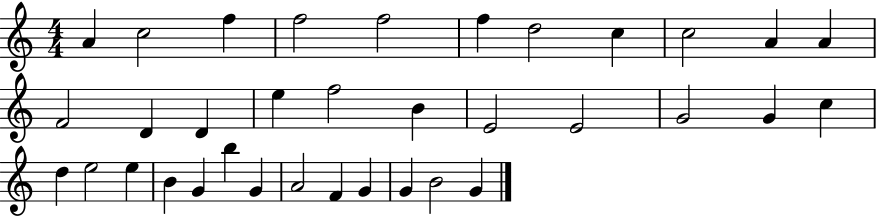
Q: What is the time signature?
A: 4/4